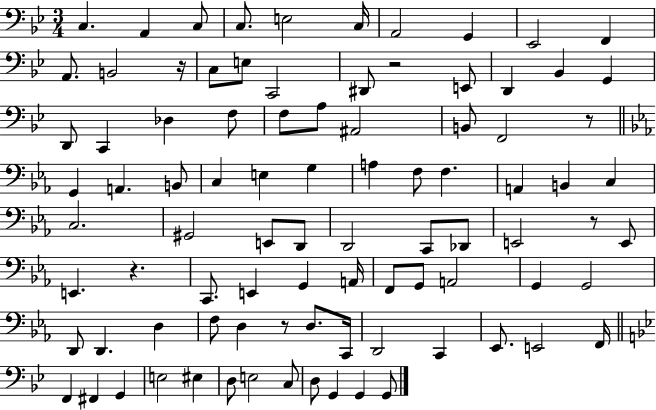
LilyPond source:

{
  \clef bass
  \numericTimeSignature
  \time 3/4
  \key bes \major
  c4. a,4 c8 | c8. e2 c16 | a,2 g,4 | ees,2 f,4 | \break a,8. b,2 r16 | c8 e8 c,2 | dis,8 r2 e,8 | d,4 bes,4 g,4 | \break d,8 c,4 des4 f8 | f8 a8 ais,2 | b,8 f,2 r8 | \bar "||" \break \key ees \major g,4 a,4. b,8 | c4 e4 g4 | a4 f8 f4. | a,4 b,4 c4 | \break c2. | gis,2 e,8 d,8 | d,2 c,8 des,8 | e,2 r8 e,8 | \break e,4. r4. | c,8. e,4 g,4 a,16 | f,8 g,8 a,2 | g,4 g,2 | \break d,8 d,4. d4 | f8 d4 r8 d8. c,16 | d,2 c,4 | ees,8. e,2 f,16 | \break \bar "||" \break \key bes \major f,4 fis,4 g,4 | e2 eis4 | d8 e2 c8 | d8 g,4 g,4 g,8 | \break \bar "|."
}